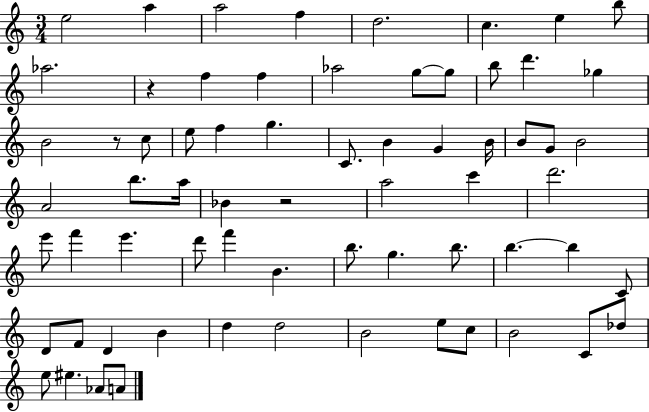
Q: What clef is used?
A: treble